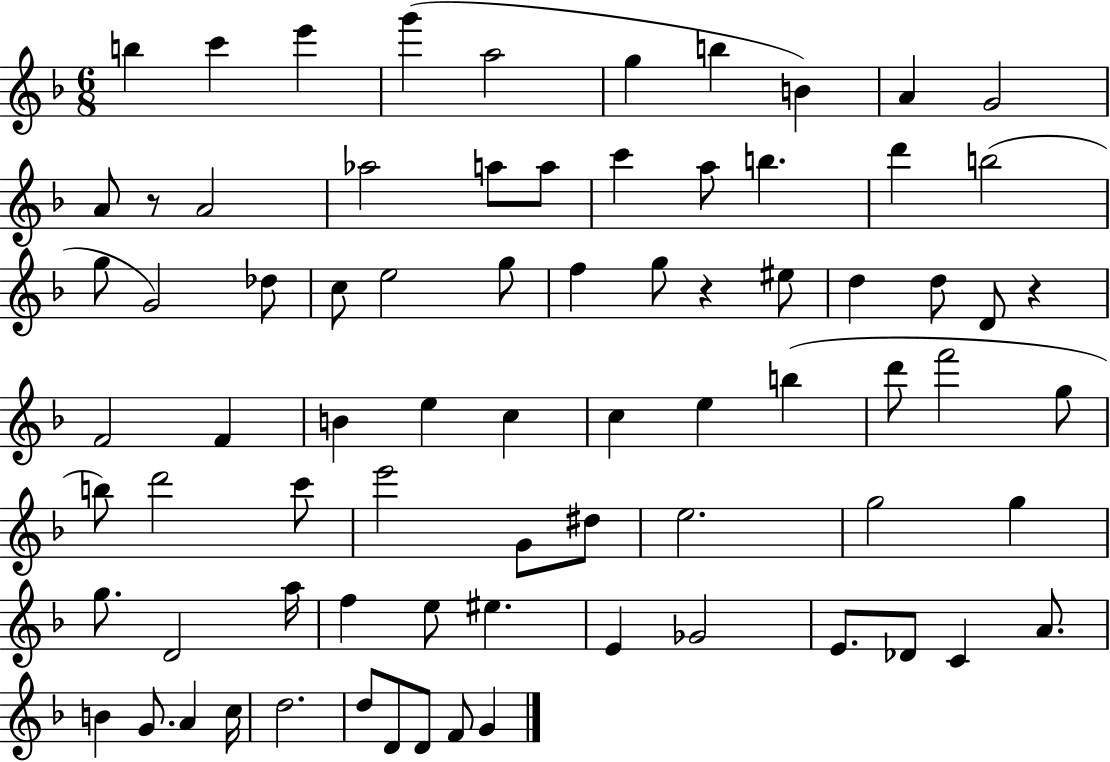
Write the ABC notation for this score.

X:1
T:
M:6/8
L:1/8
K:F
=b2 c'2 e'2 | (g'2 a4 | g2 =b2 =B2) | A2 G4 |
A z A4 | _a4 =a =a | c'2 a =b3 | d'2 (=b4 |
g G4) _d | c e4 g | f2 g z2 ^e | d2 d D z2 |
F4 F2 | =B2 e2 c2 | c2 e2 (=b2 | d' f'4 g |
=b) d'4 c' | e'4 G ^d | e6 | g4 g2 |
g3/2 D4 a/2 | f2 e ^e3 | E2 _G4 | E3/2 _D C2 A3/2 |
=B2 G3/2 A2 c/2 | d6 | d D D F G2 |]